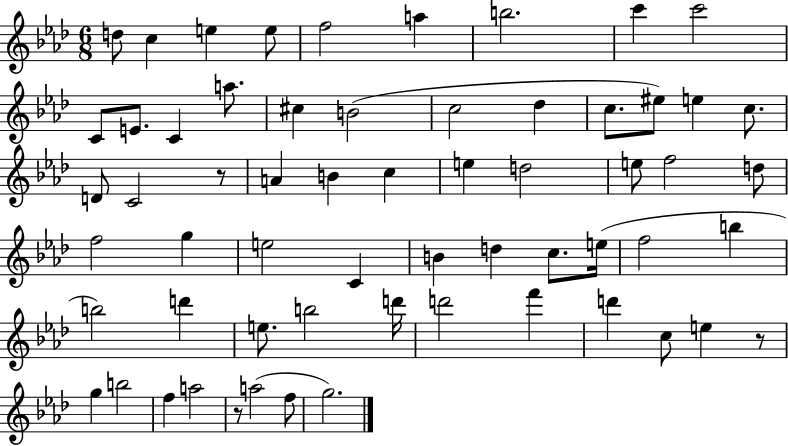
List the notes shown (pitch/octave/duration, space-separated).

D5/e C5/q E5/q E5/e F5/h A5/q B5/h. C6/q C6/h C4/e E4/e. C4/q A5/e. C#5/q B4/h C5/h Db5/q C5/e. E#5/e E5/q C5/e. D4/e C4/h R/e A4/q B4/q C5/q E5/q D5/h E5/e F5/h D5/e F5/h G5/q E5/h C4/q B4/q D5/q C5/e. E5/s F5/h B5/q B5/h D6/q E5/e. B5/h D6/s D6/h F6/q D6/q C5/e E5/q R/e G5/q B5/h F5/q A5/h R/e A5/h F5/e G5/h.